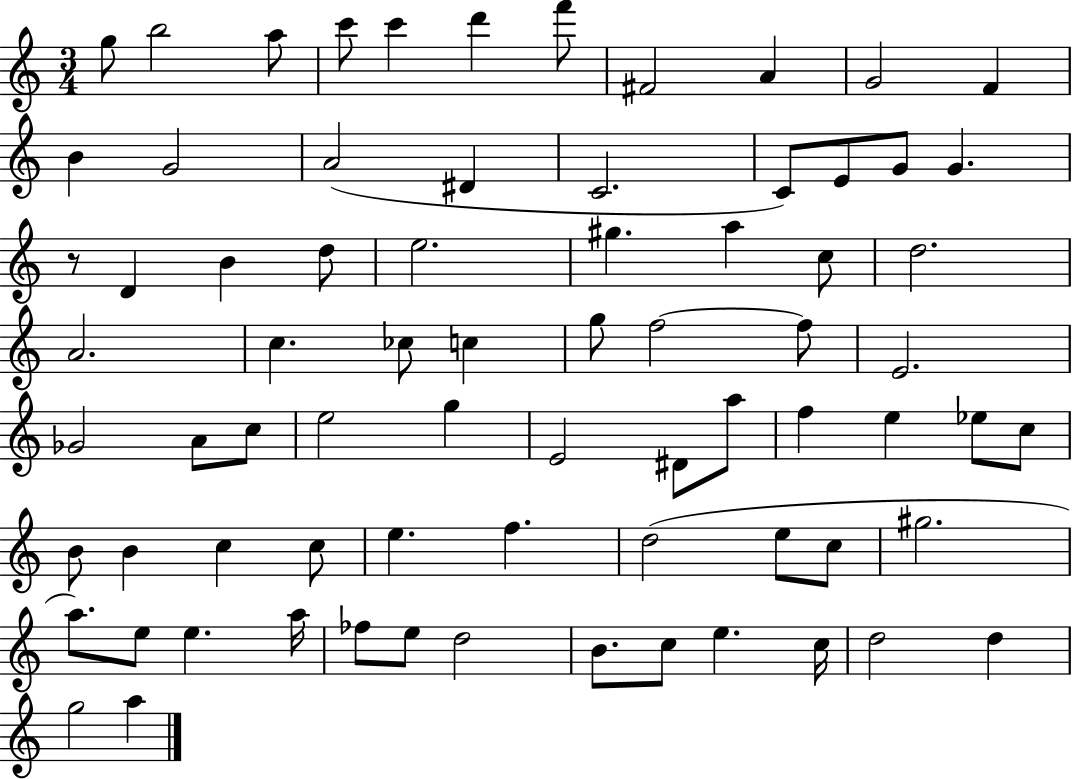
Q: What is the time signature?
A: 3/4